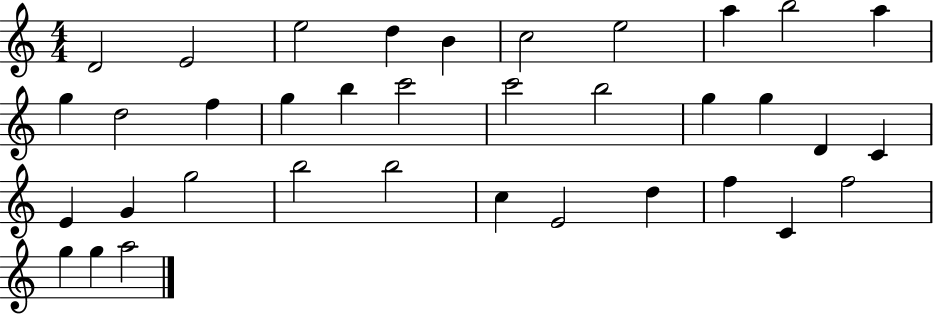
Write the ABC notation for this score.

X:1
T:
M:4/4
L:1/8
K:C
D4 E4 | e4 d2 B2 | c4 e4 | a2 b4 a2 |
g2 d4 f2 | g2 b2 c'4 | c'4 b4 | g2 g2 D2 C2 |
E2 G2 g4 | b4 b4 | c2 E4 d2 | f2 C2 f4 |
g2 g2 a4 |]